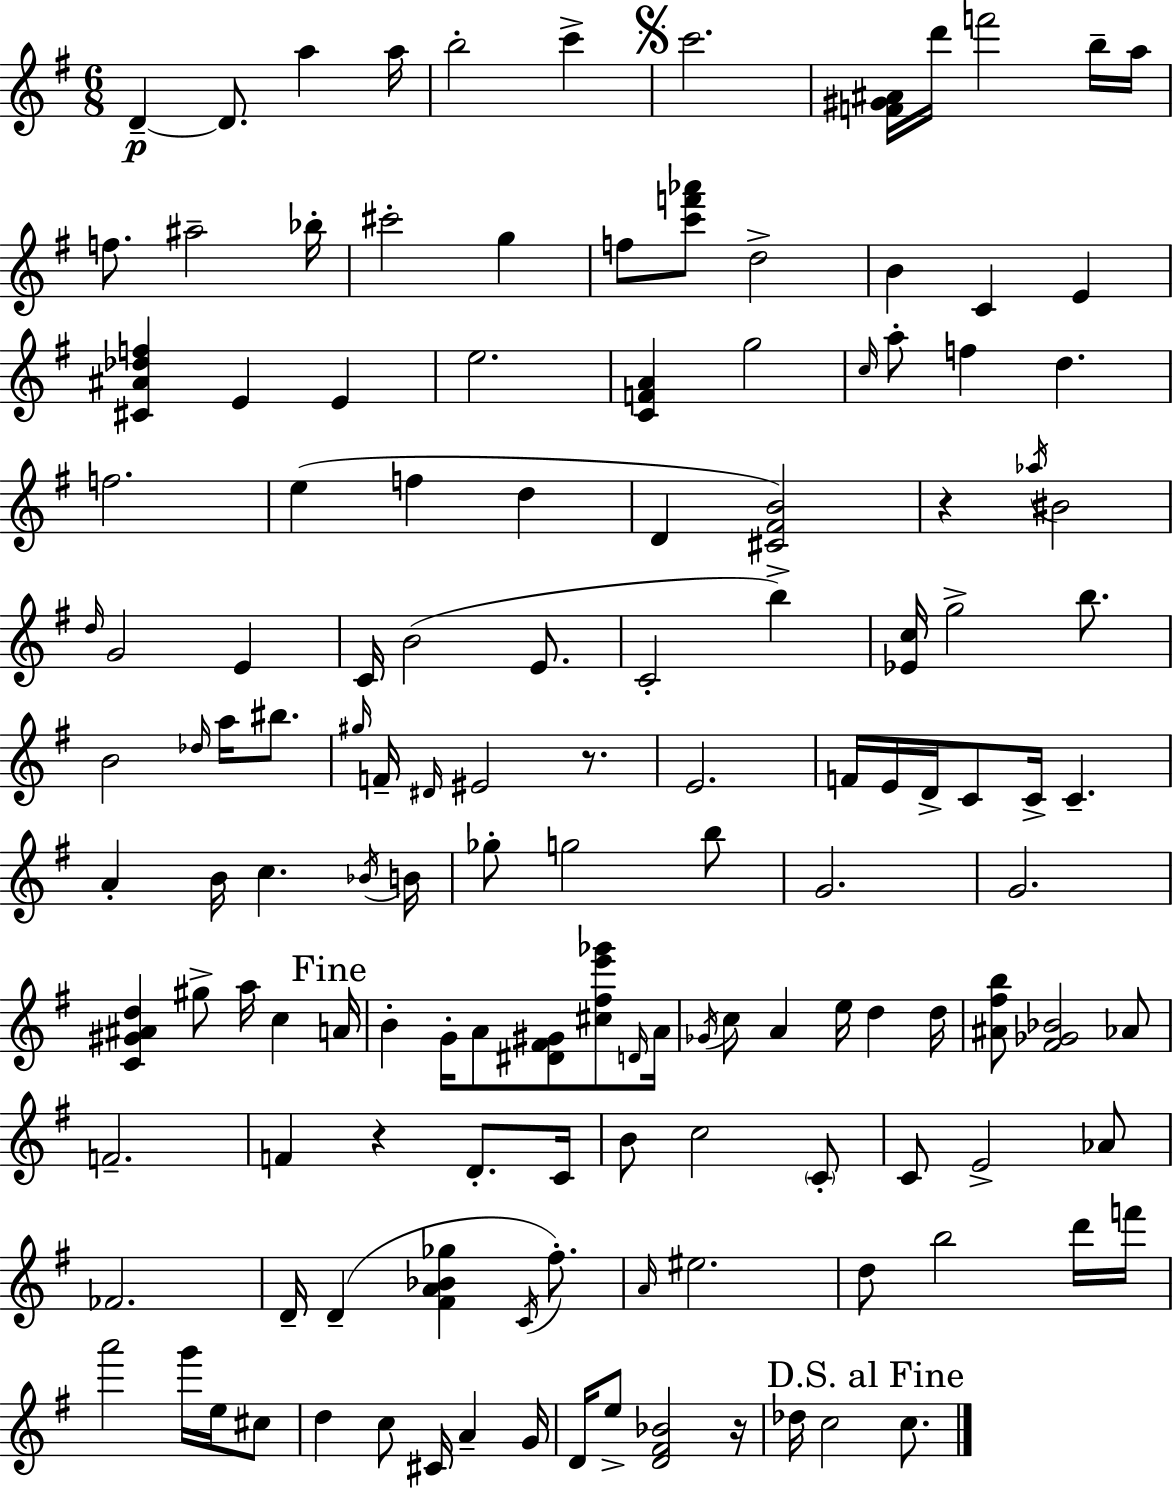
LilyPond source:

{
  \clef treble
  \numericTimeSignature
  \time 6/8
  \key g \major
  d'4--~\p d'8. a''4 a''16 | b''2-. c'''4-> | \mark \markup { \musicglyph "scripts.segno" } c'''2. | <f' gis' ais'>16 d'''16 f'''2 b''16-- a''16 | \break f''8. ais''2-- bes''16-. | cis'''2-. g''4 | f''8 <c''' f''' aes'''>8 d''2-> | b'4 c'4 e'4 | \break <cis' ais' des'' f''>4 e'4 e'4 | e''2. | <c' f' a'>4 g''2 | \grace { c''16 } a''8-. f''4 d''4. | \break f''2. | e''4( f''4 d''4 | d'4 <cis' fis' b'>2) | r4 \acciaccatura { aes''16 } bis'2 | \break \grace { d''16 } g'2 e'4 | c'16 b'2( e'8. | c'2-. b''4->) | <ees' c''>16 g''2-> b''8. | \break b'2 \grace { des''16 } a''16 bis''8. | \grace { gis''16 } f'16-- \grace { dis'16 } eis'2 r8. | e'2. | f'16 e'16 d'16-> c'8 c'16-> c'4.-- | \break a'4-. b'16 c''4. \acciaccatura { bes'16 } b'16 | ges''8-. g''2 b''8 | g'2. | g'2. | \break <c' gis' ais' d''>4 gis''8-> a''16 c''4 a'16 | \once \override Score.RehearsalMark.break-visibility = #begin-of-line-invisible \once \override Score.RehearsalMark.self-alignment-X = #RIGHT \mark "Fine" b'4-. g'16-. a'8 <dis' fis' gis'>8 <cis'' fis'' e''' ges'''>8 \grace { d'16 } a'16 | \acciaccatura { ges'16 } c''8 a'4 e''16 d''4 d''16 | <ais' fis'' b''>8 <fis' ges' bes'>2 aes'8 | \break f'2.-- | f'4 r4 d'8.-. c'16 | b'8 c''2 \parenthesize c'8-. | c'8 e'2-> aes'8 | \break fes'2. | d'16-- d'4--( <fis' a' bes' ges''>4 \acciaccatura { c'16 }) fis''8.-. | \grace { a'16 } eis''2. | d''8 b''2 d'''16 f'''16 | \break a'''2 g'''16 e''16 cis''8 | d''4 c''8 cis'16 a'4-- g'16 | d'16 e''8-> <d' fis' bes'>2 r16 | des''16 c''2 c''8. | \break \once \override Score.RehearsalMark.break-visibility = #begin-of-line-invisible \once \override Score.RehearsalMark.self-alignment-X = #RIGHT \mark "D.S. al Fine" \bar "|."
}